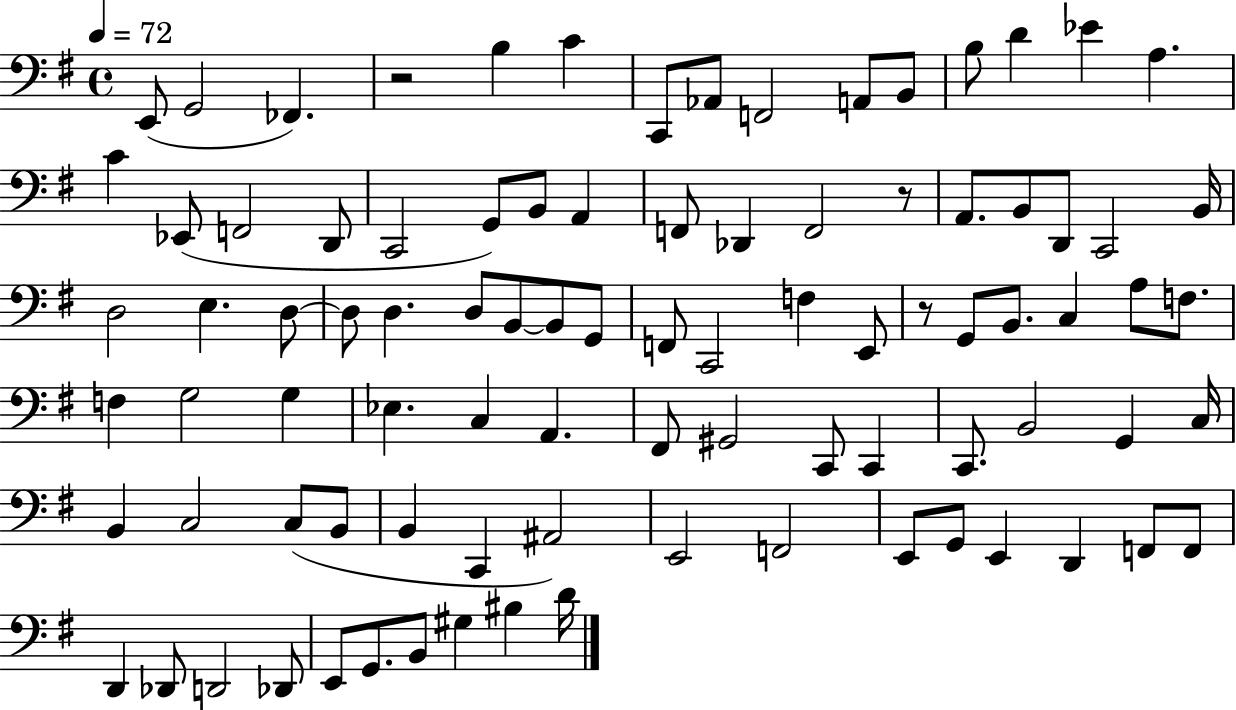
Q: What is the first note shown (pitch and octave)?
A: E2